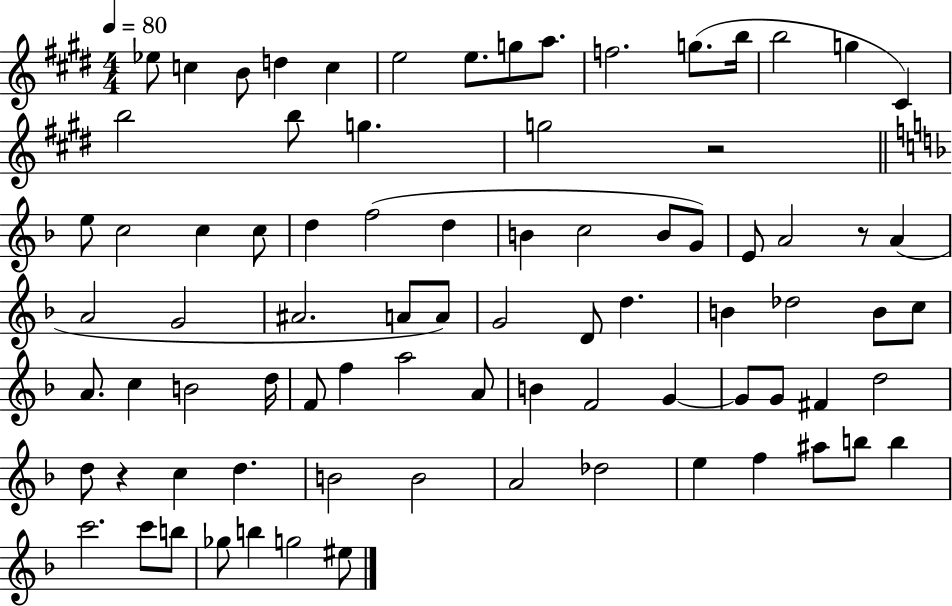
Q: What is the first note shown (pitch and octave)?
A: Eb5